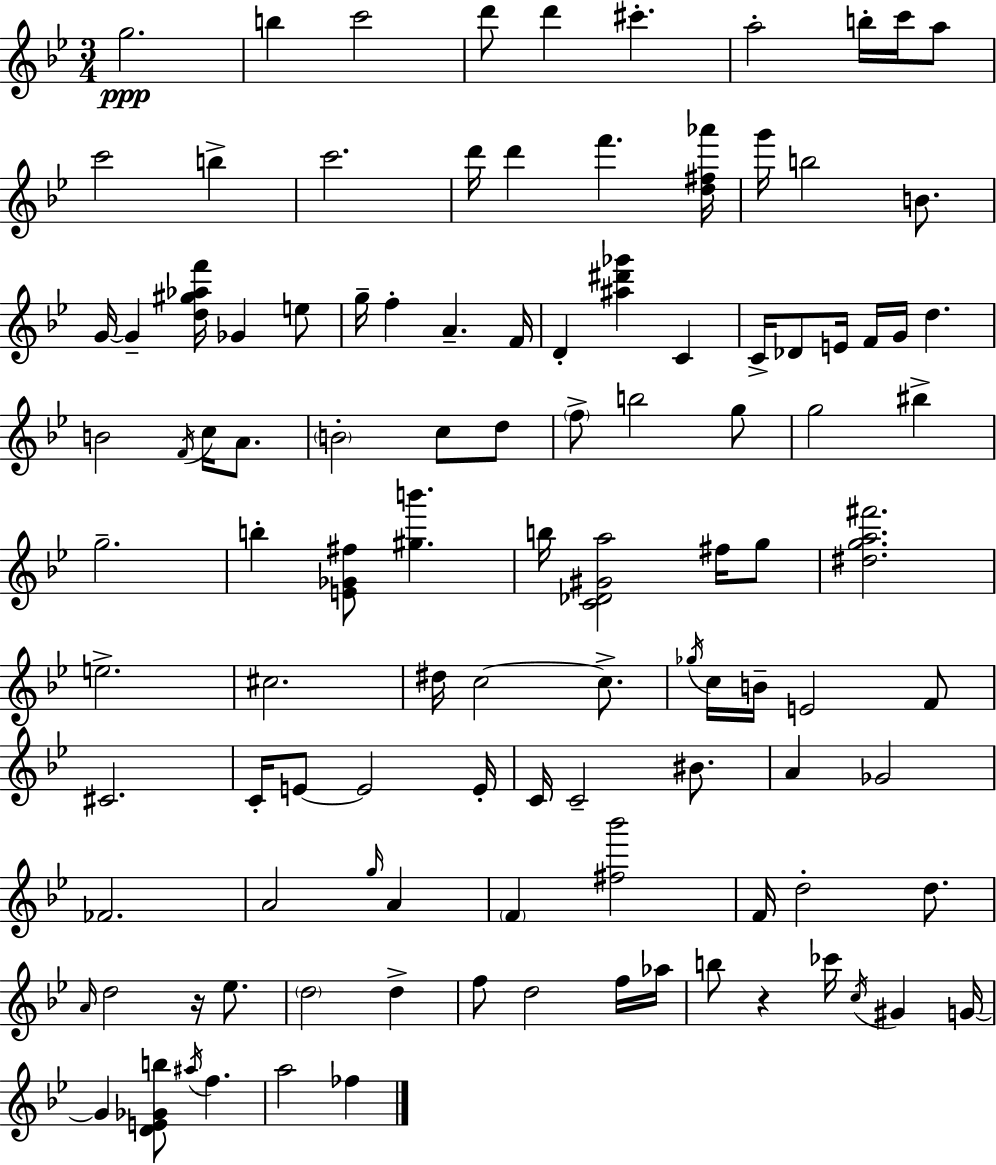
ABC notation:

X:1
T:
M:3/4
L:1/8
K:Gm
!ppp!g6 | =b2 c'4 | d' d'2 .^c'3 | .a4 .=b/2 c'/2 a |
c'4 !accent!=b2 | c'6 | d'/2 d'2 f'3 [d^f_a']/2 | g'/2 =b4 =B3/2 |
G/2- !tenuto!G2 [d^g_af']/2 _G2 =e | !tenuto!g/2 .f2 !tenuto!A3 F/2 | .D2 [^a^d'_g']2 C2 | !accent!C/2 _D =E/2 F/2 G/2 =d3 |
=B4 {/F/2} c/2 A3/2 | .=B4 c d | !accent!f =b4 g | g4 !accent!^b2 |
!tenuto!g6 | .=b2 [=E_G^f] [^g=b']3 | =b/2 [C_D^Ga]4 ^f/2 =g | [^dga^f']6 |
!accent!=e6 | ^c6 | ^d/2 c4- !accent!c3/2 | {/_g/2} c/2 !tenuto!=B/2 =E4 F |
^C6 | .C/2 =E- =E4 .=E/2 | C/2 !tenuto!C4 ^B3/2 | A2 _G4 |
_F6 | A4 {g/2} A2 | F2 [^fb']4 | F/2 .d4 d3/2 |
{A/2} d4 z/2 e3/2 | d4 !accent!d2 | f d4 f/2 _a/2 | =b z2 _c'/2 {/=c/2} ^G2 =G/2- |
G2 [D=E_G=b] {/^a/2} f3 | a4 _f2 |]